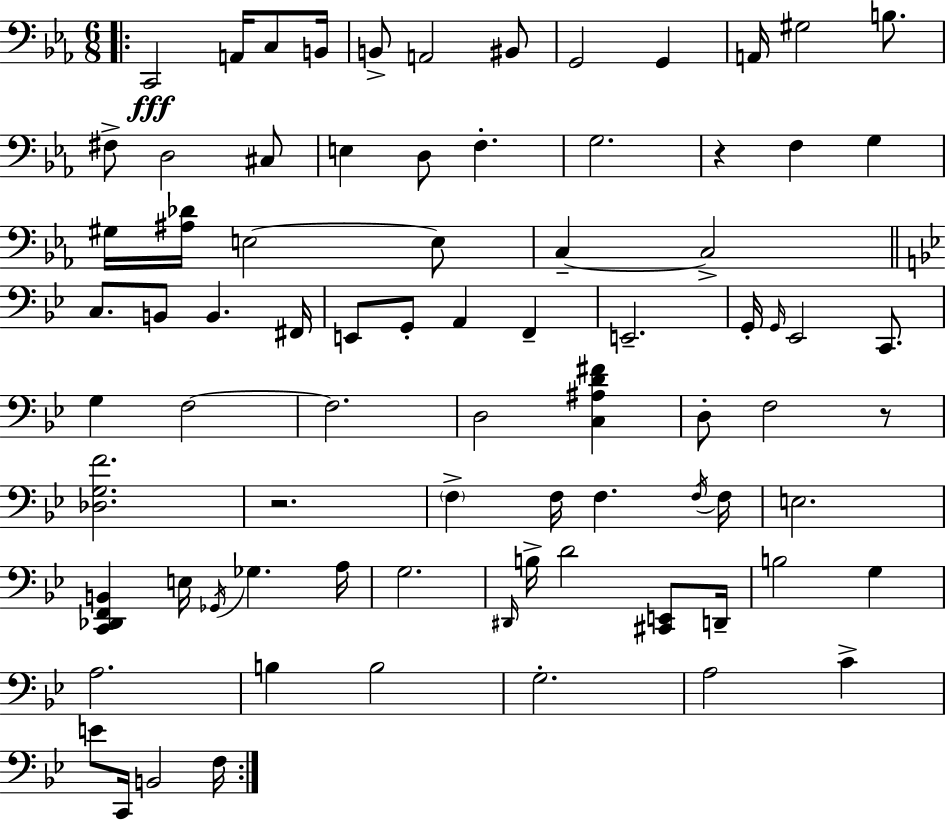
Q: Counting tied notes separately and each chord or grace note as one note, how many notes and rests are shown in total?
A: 80